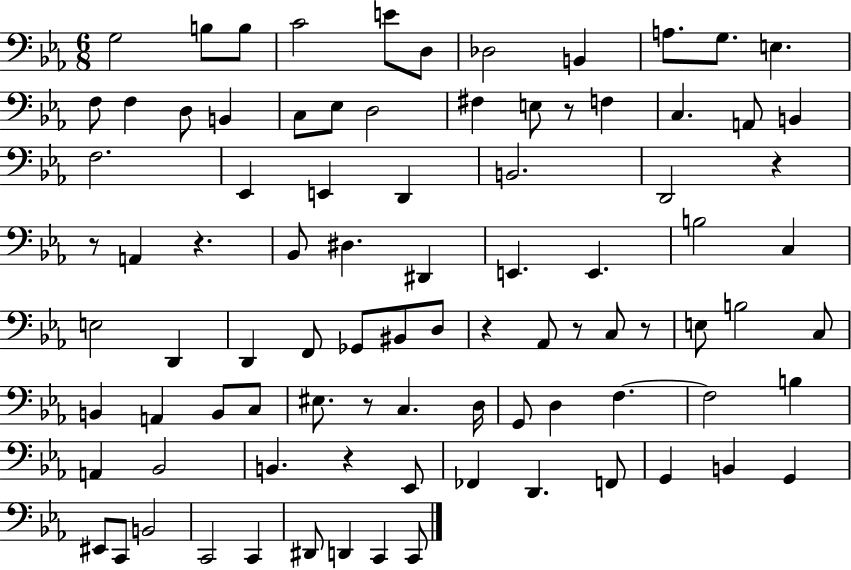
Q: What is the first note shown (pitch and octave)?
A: G3